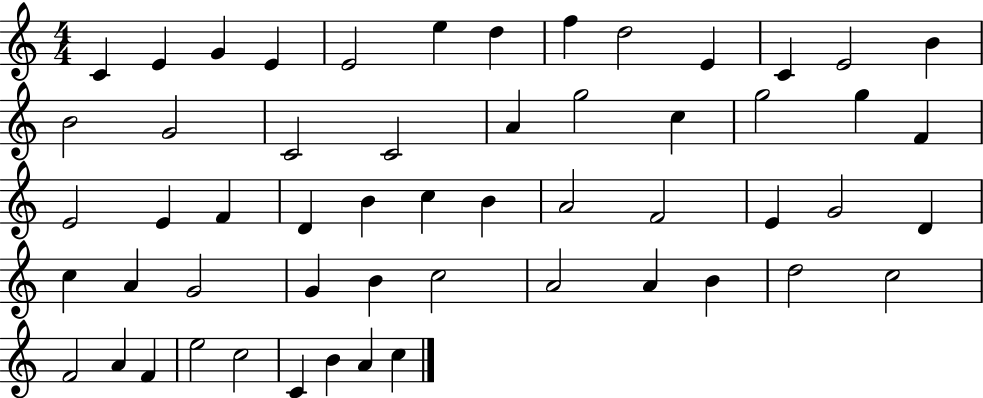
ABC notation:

X:1
T:
M:4/4
L:1/8
K:C
C2 E2 G2 E2 | E4 e2 d2 | f2 d4 E2 | C2 E4 B2 |
B4 G4 | C4 C4 | A2 g4 c2 | g4 g2 F2 |
E4 E2 F2 | D2 B2 c2 B2 | A4 F4 | E2 G4 D2 |
c2 A2 G4 | G2 B2 c4 | A4 A2 B2 | d4 c4 |
F4 A2 F2 | e4 c4 | C2 B2 A2 c2 |]